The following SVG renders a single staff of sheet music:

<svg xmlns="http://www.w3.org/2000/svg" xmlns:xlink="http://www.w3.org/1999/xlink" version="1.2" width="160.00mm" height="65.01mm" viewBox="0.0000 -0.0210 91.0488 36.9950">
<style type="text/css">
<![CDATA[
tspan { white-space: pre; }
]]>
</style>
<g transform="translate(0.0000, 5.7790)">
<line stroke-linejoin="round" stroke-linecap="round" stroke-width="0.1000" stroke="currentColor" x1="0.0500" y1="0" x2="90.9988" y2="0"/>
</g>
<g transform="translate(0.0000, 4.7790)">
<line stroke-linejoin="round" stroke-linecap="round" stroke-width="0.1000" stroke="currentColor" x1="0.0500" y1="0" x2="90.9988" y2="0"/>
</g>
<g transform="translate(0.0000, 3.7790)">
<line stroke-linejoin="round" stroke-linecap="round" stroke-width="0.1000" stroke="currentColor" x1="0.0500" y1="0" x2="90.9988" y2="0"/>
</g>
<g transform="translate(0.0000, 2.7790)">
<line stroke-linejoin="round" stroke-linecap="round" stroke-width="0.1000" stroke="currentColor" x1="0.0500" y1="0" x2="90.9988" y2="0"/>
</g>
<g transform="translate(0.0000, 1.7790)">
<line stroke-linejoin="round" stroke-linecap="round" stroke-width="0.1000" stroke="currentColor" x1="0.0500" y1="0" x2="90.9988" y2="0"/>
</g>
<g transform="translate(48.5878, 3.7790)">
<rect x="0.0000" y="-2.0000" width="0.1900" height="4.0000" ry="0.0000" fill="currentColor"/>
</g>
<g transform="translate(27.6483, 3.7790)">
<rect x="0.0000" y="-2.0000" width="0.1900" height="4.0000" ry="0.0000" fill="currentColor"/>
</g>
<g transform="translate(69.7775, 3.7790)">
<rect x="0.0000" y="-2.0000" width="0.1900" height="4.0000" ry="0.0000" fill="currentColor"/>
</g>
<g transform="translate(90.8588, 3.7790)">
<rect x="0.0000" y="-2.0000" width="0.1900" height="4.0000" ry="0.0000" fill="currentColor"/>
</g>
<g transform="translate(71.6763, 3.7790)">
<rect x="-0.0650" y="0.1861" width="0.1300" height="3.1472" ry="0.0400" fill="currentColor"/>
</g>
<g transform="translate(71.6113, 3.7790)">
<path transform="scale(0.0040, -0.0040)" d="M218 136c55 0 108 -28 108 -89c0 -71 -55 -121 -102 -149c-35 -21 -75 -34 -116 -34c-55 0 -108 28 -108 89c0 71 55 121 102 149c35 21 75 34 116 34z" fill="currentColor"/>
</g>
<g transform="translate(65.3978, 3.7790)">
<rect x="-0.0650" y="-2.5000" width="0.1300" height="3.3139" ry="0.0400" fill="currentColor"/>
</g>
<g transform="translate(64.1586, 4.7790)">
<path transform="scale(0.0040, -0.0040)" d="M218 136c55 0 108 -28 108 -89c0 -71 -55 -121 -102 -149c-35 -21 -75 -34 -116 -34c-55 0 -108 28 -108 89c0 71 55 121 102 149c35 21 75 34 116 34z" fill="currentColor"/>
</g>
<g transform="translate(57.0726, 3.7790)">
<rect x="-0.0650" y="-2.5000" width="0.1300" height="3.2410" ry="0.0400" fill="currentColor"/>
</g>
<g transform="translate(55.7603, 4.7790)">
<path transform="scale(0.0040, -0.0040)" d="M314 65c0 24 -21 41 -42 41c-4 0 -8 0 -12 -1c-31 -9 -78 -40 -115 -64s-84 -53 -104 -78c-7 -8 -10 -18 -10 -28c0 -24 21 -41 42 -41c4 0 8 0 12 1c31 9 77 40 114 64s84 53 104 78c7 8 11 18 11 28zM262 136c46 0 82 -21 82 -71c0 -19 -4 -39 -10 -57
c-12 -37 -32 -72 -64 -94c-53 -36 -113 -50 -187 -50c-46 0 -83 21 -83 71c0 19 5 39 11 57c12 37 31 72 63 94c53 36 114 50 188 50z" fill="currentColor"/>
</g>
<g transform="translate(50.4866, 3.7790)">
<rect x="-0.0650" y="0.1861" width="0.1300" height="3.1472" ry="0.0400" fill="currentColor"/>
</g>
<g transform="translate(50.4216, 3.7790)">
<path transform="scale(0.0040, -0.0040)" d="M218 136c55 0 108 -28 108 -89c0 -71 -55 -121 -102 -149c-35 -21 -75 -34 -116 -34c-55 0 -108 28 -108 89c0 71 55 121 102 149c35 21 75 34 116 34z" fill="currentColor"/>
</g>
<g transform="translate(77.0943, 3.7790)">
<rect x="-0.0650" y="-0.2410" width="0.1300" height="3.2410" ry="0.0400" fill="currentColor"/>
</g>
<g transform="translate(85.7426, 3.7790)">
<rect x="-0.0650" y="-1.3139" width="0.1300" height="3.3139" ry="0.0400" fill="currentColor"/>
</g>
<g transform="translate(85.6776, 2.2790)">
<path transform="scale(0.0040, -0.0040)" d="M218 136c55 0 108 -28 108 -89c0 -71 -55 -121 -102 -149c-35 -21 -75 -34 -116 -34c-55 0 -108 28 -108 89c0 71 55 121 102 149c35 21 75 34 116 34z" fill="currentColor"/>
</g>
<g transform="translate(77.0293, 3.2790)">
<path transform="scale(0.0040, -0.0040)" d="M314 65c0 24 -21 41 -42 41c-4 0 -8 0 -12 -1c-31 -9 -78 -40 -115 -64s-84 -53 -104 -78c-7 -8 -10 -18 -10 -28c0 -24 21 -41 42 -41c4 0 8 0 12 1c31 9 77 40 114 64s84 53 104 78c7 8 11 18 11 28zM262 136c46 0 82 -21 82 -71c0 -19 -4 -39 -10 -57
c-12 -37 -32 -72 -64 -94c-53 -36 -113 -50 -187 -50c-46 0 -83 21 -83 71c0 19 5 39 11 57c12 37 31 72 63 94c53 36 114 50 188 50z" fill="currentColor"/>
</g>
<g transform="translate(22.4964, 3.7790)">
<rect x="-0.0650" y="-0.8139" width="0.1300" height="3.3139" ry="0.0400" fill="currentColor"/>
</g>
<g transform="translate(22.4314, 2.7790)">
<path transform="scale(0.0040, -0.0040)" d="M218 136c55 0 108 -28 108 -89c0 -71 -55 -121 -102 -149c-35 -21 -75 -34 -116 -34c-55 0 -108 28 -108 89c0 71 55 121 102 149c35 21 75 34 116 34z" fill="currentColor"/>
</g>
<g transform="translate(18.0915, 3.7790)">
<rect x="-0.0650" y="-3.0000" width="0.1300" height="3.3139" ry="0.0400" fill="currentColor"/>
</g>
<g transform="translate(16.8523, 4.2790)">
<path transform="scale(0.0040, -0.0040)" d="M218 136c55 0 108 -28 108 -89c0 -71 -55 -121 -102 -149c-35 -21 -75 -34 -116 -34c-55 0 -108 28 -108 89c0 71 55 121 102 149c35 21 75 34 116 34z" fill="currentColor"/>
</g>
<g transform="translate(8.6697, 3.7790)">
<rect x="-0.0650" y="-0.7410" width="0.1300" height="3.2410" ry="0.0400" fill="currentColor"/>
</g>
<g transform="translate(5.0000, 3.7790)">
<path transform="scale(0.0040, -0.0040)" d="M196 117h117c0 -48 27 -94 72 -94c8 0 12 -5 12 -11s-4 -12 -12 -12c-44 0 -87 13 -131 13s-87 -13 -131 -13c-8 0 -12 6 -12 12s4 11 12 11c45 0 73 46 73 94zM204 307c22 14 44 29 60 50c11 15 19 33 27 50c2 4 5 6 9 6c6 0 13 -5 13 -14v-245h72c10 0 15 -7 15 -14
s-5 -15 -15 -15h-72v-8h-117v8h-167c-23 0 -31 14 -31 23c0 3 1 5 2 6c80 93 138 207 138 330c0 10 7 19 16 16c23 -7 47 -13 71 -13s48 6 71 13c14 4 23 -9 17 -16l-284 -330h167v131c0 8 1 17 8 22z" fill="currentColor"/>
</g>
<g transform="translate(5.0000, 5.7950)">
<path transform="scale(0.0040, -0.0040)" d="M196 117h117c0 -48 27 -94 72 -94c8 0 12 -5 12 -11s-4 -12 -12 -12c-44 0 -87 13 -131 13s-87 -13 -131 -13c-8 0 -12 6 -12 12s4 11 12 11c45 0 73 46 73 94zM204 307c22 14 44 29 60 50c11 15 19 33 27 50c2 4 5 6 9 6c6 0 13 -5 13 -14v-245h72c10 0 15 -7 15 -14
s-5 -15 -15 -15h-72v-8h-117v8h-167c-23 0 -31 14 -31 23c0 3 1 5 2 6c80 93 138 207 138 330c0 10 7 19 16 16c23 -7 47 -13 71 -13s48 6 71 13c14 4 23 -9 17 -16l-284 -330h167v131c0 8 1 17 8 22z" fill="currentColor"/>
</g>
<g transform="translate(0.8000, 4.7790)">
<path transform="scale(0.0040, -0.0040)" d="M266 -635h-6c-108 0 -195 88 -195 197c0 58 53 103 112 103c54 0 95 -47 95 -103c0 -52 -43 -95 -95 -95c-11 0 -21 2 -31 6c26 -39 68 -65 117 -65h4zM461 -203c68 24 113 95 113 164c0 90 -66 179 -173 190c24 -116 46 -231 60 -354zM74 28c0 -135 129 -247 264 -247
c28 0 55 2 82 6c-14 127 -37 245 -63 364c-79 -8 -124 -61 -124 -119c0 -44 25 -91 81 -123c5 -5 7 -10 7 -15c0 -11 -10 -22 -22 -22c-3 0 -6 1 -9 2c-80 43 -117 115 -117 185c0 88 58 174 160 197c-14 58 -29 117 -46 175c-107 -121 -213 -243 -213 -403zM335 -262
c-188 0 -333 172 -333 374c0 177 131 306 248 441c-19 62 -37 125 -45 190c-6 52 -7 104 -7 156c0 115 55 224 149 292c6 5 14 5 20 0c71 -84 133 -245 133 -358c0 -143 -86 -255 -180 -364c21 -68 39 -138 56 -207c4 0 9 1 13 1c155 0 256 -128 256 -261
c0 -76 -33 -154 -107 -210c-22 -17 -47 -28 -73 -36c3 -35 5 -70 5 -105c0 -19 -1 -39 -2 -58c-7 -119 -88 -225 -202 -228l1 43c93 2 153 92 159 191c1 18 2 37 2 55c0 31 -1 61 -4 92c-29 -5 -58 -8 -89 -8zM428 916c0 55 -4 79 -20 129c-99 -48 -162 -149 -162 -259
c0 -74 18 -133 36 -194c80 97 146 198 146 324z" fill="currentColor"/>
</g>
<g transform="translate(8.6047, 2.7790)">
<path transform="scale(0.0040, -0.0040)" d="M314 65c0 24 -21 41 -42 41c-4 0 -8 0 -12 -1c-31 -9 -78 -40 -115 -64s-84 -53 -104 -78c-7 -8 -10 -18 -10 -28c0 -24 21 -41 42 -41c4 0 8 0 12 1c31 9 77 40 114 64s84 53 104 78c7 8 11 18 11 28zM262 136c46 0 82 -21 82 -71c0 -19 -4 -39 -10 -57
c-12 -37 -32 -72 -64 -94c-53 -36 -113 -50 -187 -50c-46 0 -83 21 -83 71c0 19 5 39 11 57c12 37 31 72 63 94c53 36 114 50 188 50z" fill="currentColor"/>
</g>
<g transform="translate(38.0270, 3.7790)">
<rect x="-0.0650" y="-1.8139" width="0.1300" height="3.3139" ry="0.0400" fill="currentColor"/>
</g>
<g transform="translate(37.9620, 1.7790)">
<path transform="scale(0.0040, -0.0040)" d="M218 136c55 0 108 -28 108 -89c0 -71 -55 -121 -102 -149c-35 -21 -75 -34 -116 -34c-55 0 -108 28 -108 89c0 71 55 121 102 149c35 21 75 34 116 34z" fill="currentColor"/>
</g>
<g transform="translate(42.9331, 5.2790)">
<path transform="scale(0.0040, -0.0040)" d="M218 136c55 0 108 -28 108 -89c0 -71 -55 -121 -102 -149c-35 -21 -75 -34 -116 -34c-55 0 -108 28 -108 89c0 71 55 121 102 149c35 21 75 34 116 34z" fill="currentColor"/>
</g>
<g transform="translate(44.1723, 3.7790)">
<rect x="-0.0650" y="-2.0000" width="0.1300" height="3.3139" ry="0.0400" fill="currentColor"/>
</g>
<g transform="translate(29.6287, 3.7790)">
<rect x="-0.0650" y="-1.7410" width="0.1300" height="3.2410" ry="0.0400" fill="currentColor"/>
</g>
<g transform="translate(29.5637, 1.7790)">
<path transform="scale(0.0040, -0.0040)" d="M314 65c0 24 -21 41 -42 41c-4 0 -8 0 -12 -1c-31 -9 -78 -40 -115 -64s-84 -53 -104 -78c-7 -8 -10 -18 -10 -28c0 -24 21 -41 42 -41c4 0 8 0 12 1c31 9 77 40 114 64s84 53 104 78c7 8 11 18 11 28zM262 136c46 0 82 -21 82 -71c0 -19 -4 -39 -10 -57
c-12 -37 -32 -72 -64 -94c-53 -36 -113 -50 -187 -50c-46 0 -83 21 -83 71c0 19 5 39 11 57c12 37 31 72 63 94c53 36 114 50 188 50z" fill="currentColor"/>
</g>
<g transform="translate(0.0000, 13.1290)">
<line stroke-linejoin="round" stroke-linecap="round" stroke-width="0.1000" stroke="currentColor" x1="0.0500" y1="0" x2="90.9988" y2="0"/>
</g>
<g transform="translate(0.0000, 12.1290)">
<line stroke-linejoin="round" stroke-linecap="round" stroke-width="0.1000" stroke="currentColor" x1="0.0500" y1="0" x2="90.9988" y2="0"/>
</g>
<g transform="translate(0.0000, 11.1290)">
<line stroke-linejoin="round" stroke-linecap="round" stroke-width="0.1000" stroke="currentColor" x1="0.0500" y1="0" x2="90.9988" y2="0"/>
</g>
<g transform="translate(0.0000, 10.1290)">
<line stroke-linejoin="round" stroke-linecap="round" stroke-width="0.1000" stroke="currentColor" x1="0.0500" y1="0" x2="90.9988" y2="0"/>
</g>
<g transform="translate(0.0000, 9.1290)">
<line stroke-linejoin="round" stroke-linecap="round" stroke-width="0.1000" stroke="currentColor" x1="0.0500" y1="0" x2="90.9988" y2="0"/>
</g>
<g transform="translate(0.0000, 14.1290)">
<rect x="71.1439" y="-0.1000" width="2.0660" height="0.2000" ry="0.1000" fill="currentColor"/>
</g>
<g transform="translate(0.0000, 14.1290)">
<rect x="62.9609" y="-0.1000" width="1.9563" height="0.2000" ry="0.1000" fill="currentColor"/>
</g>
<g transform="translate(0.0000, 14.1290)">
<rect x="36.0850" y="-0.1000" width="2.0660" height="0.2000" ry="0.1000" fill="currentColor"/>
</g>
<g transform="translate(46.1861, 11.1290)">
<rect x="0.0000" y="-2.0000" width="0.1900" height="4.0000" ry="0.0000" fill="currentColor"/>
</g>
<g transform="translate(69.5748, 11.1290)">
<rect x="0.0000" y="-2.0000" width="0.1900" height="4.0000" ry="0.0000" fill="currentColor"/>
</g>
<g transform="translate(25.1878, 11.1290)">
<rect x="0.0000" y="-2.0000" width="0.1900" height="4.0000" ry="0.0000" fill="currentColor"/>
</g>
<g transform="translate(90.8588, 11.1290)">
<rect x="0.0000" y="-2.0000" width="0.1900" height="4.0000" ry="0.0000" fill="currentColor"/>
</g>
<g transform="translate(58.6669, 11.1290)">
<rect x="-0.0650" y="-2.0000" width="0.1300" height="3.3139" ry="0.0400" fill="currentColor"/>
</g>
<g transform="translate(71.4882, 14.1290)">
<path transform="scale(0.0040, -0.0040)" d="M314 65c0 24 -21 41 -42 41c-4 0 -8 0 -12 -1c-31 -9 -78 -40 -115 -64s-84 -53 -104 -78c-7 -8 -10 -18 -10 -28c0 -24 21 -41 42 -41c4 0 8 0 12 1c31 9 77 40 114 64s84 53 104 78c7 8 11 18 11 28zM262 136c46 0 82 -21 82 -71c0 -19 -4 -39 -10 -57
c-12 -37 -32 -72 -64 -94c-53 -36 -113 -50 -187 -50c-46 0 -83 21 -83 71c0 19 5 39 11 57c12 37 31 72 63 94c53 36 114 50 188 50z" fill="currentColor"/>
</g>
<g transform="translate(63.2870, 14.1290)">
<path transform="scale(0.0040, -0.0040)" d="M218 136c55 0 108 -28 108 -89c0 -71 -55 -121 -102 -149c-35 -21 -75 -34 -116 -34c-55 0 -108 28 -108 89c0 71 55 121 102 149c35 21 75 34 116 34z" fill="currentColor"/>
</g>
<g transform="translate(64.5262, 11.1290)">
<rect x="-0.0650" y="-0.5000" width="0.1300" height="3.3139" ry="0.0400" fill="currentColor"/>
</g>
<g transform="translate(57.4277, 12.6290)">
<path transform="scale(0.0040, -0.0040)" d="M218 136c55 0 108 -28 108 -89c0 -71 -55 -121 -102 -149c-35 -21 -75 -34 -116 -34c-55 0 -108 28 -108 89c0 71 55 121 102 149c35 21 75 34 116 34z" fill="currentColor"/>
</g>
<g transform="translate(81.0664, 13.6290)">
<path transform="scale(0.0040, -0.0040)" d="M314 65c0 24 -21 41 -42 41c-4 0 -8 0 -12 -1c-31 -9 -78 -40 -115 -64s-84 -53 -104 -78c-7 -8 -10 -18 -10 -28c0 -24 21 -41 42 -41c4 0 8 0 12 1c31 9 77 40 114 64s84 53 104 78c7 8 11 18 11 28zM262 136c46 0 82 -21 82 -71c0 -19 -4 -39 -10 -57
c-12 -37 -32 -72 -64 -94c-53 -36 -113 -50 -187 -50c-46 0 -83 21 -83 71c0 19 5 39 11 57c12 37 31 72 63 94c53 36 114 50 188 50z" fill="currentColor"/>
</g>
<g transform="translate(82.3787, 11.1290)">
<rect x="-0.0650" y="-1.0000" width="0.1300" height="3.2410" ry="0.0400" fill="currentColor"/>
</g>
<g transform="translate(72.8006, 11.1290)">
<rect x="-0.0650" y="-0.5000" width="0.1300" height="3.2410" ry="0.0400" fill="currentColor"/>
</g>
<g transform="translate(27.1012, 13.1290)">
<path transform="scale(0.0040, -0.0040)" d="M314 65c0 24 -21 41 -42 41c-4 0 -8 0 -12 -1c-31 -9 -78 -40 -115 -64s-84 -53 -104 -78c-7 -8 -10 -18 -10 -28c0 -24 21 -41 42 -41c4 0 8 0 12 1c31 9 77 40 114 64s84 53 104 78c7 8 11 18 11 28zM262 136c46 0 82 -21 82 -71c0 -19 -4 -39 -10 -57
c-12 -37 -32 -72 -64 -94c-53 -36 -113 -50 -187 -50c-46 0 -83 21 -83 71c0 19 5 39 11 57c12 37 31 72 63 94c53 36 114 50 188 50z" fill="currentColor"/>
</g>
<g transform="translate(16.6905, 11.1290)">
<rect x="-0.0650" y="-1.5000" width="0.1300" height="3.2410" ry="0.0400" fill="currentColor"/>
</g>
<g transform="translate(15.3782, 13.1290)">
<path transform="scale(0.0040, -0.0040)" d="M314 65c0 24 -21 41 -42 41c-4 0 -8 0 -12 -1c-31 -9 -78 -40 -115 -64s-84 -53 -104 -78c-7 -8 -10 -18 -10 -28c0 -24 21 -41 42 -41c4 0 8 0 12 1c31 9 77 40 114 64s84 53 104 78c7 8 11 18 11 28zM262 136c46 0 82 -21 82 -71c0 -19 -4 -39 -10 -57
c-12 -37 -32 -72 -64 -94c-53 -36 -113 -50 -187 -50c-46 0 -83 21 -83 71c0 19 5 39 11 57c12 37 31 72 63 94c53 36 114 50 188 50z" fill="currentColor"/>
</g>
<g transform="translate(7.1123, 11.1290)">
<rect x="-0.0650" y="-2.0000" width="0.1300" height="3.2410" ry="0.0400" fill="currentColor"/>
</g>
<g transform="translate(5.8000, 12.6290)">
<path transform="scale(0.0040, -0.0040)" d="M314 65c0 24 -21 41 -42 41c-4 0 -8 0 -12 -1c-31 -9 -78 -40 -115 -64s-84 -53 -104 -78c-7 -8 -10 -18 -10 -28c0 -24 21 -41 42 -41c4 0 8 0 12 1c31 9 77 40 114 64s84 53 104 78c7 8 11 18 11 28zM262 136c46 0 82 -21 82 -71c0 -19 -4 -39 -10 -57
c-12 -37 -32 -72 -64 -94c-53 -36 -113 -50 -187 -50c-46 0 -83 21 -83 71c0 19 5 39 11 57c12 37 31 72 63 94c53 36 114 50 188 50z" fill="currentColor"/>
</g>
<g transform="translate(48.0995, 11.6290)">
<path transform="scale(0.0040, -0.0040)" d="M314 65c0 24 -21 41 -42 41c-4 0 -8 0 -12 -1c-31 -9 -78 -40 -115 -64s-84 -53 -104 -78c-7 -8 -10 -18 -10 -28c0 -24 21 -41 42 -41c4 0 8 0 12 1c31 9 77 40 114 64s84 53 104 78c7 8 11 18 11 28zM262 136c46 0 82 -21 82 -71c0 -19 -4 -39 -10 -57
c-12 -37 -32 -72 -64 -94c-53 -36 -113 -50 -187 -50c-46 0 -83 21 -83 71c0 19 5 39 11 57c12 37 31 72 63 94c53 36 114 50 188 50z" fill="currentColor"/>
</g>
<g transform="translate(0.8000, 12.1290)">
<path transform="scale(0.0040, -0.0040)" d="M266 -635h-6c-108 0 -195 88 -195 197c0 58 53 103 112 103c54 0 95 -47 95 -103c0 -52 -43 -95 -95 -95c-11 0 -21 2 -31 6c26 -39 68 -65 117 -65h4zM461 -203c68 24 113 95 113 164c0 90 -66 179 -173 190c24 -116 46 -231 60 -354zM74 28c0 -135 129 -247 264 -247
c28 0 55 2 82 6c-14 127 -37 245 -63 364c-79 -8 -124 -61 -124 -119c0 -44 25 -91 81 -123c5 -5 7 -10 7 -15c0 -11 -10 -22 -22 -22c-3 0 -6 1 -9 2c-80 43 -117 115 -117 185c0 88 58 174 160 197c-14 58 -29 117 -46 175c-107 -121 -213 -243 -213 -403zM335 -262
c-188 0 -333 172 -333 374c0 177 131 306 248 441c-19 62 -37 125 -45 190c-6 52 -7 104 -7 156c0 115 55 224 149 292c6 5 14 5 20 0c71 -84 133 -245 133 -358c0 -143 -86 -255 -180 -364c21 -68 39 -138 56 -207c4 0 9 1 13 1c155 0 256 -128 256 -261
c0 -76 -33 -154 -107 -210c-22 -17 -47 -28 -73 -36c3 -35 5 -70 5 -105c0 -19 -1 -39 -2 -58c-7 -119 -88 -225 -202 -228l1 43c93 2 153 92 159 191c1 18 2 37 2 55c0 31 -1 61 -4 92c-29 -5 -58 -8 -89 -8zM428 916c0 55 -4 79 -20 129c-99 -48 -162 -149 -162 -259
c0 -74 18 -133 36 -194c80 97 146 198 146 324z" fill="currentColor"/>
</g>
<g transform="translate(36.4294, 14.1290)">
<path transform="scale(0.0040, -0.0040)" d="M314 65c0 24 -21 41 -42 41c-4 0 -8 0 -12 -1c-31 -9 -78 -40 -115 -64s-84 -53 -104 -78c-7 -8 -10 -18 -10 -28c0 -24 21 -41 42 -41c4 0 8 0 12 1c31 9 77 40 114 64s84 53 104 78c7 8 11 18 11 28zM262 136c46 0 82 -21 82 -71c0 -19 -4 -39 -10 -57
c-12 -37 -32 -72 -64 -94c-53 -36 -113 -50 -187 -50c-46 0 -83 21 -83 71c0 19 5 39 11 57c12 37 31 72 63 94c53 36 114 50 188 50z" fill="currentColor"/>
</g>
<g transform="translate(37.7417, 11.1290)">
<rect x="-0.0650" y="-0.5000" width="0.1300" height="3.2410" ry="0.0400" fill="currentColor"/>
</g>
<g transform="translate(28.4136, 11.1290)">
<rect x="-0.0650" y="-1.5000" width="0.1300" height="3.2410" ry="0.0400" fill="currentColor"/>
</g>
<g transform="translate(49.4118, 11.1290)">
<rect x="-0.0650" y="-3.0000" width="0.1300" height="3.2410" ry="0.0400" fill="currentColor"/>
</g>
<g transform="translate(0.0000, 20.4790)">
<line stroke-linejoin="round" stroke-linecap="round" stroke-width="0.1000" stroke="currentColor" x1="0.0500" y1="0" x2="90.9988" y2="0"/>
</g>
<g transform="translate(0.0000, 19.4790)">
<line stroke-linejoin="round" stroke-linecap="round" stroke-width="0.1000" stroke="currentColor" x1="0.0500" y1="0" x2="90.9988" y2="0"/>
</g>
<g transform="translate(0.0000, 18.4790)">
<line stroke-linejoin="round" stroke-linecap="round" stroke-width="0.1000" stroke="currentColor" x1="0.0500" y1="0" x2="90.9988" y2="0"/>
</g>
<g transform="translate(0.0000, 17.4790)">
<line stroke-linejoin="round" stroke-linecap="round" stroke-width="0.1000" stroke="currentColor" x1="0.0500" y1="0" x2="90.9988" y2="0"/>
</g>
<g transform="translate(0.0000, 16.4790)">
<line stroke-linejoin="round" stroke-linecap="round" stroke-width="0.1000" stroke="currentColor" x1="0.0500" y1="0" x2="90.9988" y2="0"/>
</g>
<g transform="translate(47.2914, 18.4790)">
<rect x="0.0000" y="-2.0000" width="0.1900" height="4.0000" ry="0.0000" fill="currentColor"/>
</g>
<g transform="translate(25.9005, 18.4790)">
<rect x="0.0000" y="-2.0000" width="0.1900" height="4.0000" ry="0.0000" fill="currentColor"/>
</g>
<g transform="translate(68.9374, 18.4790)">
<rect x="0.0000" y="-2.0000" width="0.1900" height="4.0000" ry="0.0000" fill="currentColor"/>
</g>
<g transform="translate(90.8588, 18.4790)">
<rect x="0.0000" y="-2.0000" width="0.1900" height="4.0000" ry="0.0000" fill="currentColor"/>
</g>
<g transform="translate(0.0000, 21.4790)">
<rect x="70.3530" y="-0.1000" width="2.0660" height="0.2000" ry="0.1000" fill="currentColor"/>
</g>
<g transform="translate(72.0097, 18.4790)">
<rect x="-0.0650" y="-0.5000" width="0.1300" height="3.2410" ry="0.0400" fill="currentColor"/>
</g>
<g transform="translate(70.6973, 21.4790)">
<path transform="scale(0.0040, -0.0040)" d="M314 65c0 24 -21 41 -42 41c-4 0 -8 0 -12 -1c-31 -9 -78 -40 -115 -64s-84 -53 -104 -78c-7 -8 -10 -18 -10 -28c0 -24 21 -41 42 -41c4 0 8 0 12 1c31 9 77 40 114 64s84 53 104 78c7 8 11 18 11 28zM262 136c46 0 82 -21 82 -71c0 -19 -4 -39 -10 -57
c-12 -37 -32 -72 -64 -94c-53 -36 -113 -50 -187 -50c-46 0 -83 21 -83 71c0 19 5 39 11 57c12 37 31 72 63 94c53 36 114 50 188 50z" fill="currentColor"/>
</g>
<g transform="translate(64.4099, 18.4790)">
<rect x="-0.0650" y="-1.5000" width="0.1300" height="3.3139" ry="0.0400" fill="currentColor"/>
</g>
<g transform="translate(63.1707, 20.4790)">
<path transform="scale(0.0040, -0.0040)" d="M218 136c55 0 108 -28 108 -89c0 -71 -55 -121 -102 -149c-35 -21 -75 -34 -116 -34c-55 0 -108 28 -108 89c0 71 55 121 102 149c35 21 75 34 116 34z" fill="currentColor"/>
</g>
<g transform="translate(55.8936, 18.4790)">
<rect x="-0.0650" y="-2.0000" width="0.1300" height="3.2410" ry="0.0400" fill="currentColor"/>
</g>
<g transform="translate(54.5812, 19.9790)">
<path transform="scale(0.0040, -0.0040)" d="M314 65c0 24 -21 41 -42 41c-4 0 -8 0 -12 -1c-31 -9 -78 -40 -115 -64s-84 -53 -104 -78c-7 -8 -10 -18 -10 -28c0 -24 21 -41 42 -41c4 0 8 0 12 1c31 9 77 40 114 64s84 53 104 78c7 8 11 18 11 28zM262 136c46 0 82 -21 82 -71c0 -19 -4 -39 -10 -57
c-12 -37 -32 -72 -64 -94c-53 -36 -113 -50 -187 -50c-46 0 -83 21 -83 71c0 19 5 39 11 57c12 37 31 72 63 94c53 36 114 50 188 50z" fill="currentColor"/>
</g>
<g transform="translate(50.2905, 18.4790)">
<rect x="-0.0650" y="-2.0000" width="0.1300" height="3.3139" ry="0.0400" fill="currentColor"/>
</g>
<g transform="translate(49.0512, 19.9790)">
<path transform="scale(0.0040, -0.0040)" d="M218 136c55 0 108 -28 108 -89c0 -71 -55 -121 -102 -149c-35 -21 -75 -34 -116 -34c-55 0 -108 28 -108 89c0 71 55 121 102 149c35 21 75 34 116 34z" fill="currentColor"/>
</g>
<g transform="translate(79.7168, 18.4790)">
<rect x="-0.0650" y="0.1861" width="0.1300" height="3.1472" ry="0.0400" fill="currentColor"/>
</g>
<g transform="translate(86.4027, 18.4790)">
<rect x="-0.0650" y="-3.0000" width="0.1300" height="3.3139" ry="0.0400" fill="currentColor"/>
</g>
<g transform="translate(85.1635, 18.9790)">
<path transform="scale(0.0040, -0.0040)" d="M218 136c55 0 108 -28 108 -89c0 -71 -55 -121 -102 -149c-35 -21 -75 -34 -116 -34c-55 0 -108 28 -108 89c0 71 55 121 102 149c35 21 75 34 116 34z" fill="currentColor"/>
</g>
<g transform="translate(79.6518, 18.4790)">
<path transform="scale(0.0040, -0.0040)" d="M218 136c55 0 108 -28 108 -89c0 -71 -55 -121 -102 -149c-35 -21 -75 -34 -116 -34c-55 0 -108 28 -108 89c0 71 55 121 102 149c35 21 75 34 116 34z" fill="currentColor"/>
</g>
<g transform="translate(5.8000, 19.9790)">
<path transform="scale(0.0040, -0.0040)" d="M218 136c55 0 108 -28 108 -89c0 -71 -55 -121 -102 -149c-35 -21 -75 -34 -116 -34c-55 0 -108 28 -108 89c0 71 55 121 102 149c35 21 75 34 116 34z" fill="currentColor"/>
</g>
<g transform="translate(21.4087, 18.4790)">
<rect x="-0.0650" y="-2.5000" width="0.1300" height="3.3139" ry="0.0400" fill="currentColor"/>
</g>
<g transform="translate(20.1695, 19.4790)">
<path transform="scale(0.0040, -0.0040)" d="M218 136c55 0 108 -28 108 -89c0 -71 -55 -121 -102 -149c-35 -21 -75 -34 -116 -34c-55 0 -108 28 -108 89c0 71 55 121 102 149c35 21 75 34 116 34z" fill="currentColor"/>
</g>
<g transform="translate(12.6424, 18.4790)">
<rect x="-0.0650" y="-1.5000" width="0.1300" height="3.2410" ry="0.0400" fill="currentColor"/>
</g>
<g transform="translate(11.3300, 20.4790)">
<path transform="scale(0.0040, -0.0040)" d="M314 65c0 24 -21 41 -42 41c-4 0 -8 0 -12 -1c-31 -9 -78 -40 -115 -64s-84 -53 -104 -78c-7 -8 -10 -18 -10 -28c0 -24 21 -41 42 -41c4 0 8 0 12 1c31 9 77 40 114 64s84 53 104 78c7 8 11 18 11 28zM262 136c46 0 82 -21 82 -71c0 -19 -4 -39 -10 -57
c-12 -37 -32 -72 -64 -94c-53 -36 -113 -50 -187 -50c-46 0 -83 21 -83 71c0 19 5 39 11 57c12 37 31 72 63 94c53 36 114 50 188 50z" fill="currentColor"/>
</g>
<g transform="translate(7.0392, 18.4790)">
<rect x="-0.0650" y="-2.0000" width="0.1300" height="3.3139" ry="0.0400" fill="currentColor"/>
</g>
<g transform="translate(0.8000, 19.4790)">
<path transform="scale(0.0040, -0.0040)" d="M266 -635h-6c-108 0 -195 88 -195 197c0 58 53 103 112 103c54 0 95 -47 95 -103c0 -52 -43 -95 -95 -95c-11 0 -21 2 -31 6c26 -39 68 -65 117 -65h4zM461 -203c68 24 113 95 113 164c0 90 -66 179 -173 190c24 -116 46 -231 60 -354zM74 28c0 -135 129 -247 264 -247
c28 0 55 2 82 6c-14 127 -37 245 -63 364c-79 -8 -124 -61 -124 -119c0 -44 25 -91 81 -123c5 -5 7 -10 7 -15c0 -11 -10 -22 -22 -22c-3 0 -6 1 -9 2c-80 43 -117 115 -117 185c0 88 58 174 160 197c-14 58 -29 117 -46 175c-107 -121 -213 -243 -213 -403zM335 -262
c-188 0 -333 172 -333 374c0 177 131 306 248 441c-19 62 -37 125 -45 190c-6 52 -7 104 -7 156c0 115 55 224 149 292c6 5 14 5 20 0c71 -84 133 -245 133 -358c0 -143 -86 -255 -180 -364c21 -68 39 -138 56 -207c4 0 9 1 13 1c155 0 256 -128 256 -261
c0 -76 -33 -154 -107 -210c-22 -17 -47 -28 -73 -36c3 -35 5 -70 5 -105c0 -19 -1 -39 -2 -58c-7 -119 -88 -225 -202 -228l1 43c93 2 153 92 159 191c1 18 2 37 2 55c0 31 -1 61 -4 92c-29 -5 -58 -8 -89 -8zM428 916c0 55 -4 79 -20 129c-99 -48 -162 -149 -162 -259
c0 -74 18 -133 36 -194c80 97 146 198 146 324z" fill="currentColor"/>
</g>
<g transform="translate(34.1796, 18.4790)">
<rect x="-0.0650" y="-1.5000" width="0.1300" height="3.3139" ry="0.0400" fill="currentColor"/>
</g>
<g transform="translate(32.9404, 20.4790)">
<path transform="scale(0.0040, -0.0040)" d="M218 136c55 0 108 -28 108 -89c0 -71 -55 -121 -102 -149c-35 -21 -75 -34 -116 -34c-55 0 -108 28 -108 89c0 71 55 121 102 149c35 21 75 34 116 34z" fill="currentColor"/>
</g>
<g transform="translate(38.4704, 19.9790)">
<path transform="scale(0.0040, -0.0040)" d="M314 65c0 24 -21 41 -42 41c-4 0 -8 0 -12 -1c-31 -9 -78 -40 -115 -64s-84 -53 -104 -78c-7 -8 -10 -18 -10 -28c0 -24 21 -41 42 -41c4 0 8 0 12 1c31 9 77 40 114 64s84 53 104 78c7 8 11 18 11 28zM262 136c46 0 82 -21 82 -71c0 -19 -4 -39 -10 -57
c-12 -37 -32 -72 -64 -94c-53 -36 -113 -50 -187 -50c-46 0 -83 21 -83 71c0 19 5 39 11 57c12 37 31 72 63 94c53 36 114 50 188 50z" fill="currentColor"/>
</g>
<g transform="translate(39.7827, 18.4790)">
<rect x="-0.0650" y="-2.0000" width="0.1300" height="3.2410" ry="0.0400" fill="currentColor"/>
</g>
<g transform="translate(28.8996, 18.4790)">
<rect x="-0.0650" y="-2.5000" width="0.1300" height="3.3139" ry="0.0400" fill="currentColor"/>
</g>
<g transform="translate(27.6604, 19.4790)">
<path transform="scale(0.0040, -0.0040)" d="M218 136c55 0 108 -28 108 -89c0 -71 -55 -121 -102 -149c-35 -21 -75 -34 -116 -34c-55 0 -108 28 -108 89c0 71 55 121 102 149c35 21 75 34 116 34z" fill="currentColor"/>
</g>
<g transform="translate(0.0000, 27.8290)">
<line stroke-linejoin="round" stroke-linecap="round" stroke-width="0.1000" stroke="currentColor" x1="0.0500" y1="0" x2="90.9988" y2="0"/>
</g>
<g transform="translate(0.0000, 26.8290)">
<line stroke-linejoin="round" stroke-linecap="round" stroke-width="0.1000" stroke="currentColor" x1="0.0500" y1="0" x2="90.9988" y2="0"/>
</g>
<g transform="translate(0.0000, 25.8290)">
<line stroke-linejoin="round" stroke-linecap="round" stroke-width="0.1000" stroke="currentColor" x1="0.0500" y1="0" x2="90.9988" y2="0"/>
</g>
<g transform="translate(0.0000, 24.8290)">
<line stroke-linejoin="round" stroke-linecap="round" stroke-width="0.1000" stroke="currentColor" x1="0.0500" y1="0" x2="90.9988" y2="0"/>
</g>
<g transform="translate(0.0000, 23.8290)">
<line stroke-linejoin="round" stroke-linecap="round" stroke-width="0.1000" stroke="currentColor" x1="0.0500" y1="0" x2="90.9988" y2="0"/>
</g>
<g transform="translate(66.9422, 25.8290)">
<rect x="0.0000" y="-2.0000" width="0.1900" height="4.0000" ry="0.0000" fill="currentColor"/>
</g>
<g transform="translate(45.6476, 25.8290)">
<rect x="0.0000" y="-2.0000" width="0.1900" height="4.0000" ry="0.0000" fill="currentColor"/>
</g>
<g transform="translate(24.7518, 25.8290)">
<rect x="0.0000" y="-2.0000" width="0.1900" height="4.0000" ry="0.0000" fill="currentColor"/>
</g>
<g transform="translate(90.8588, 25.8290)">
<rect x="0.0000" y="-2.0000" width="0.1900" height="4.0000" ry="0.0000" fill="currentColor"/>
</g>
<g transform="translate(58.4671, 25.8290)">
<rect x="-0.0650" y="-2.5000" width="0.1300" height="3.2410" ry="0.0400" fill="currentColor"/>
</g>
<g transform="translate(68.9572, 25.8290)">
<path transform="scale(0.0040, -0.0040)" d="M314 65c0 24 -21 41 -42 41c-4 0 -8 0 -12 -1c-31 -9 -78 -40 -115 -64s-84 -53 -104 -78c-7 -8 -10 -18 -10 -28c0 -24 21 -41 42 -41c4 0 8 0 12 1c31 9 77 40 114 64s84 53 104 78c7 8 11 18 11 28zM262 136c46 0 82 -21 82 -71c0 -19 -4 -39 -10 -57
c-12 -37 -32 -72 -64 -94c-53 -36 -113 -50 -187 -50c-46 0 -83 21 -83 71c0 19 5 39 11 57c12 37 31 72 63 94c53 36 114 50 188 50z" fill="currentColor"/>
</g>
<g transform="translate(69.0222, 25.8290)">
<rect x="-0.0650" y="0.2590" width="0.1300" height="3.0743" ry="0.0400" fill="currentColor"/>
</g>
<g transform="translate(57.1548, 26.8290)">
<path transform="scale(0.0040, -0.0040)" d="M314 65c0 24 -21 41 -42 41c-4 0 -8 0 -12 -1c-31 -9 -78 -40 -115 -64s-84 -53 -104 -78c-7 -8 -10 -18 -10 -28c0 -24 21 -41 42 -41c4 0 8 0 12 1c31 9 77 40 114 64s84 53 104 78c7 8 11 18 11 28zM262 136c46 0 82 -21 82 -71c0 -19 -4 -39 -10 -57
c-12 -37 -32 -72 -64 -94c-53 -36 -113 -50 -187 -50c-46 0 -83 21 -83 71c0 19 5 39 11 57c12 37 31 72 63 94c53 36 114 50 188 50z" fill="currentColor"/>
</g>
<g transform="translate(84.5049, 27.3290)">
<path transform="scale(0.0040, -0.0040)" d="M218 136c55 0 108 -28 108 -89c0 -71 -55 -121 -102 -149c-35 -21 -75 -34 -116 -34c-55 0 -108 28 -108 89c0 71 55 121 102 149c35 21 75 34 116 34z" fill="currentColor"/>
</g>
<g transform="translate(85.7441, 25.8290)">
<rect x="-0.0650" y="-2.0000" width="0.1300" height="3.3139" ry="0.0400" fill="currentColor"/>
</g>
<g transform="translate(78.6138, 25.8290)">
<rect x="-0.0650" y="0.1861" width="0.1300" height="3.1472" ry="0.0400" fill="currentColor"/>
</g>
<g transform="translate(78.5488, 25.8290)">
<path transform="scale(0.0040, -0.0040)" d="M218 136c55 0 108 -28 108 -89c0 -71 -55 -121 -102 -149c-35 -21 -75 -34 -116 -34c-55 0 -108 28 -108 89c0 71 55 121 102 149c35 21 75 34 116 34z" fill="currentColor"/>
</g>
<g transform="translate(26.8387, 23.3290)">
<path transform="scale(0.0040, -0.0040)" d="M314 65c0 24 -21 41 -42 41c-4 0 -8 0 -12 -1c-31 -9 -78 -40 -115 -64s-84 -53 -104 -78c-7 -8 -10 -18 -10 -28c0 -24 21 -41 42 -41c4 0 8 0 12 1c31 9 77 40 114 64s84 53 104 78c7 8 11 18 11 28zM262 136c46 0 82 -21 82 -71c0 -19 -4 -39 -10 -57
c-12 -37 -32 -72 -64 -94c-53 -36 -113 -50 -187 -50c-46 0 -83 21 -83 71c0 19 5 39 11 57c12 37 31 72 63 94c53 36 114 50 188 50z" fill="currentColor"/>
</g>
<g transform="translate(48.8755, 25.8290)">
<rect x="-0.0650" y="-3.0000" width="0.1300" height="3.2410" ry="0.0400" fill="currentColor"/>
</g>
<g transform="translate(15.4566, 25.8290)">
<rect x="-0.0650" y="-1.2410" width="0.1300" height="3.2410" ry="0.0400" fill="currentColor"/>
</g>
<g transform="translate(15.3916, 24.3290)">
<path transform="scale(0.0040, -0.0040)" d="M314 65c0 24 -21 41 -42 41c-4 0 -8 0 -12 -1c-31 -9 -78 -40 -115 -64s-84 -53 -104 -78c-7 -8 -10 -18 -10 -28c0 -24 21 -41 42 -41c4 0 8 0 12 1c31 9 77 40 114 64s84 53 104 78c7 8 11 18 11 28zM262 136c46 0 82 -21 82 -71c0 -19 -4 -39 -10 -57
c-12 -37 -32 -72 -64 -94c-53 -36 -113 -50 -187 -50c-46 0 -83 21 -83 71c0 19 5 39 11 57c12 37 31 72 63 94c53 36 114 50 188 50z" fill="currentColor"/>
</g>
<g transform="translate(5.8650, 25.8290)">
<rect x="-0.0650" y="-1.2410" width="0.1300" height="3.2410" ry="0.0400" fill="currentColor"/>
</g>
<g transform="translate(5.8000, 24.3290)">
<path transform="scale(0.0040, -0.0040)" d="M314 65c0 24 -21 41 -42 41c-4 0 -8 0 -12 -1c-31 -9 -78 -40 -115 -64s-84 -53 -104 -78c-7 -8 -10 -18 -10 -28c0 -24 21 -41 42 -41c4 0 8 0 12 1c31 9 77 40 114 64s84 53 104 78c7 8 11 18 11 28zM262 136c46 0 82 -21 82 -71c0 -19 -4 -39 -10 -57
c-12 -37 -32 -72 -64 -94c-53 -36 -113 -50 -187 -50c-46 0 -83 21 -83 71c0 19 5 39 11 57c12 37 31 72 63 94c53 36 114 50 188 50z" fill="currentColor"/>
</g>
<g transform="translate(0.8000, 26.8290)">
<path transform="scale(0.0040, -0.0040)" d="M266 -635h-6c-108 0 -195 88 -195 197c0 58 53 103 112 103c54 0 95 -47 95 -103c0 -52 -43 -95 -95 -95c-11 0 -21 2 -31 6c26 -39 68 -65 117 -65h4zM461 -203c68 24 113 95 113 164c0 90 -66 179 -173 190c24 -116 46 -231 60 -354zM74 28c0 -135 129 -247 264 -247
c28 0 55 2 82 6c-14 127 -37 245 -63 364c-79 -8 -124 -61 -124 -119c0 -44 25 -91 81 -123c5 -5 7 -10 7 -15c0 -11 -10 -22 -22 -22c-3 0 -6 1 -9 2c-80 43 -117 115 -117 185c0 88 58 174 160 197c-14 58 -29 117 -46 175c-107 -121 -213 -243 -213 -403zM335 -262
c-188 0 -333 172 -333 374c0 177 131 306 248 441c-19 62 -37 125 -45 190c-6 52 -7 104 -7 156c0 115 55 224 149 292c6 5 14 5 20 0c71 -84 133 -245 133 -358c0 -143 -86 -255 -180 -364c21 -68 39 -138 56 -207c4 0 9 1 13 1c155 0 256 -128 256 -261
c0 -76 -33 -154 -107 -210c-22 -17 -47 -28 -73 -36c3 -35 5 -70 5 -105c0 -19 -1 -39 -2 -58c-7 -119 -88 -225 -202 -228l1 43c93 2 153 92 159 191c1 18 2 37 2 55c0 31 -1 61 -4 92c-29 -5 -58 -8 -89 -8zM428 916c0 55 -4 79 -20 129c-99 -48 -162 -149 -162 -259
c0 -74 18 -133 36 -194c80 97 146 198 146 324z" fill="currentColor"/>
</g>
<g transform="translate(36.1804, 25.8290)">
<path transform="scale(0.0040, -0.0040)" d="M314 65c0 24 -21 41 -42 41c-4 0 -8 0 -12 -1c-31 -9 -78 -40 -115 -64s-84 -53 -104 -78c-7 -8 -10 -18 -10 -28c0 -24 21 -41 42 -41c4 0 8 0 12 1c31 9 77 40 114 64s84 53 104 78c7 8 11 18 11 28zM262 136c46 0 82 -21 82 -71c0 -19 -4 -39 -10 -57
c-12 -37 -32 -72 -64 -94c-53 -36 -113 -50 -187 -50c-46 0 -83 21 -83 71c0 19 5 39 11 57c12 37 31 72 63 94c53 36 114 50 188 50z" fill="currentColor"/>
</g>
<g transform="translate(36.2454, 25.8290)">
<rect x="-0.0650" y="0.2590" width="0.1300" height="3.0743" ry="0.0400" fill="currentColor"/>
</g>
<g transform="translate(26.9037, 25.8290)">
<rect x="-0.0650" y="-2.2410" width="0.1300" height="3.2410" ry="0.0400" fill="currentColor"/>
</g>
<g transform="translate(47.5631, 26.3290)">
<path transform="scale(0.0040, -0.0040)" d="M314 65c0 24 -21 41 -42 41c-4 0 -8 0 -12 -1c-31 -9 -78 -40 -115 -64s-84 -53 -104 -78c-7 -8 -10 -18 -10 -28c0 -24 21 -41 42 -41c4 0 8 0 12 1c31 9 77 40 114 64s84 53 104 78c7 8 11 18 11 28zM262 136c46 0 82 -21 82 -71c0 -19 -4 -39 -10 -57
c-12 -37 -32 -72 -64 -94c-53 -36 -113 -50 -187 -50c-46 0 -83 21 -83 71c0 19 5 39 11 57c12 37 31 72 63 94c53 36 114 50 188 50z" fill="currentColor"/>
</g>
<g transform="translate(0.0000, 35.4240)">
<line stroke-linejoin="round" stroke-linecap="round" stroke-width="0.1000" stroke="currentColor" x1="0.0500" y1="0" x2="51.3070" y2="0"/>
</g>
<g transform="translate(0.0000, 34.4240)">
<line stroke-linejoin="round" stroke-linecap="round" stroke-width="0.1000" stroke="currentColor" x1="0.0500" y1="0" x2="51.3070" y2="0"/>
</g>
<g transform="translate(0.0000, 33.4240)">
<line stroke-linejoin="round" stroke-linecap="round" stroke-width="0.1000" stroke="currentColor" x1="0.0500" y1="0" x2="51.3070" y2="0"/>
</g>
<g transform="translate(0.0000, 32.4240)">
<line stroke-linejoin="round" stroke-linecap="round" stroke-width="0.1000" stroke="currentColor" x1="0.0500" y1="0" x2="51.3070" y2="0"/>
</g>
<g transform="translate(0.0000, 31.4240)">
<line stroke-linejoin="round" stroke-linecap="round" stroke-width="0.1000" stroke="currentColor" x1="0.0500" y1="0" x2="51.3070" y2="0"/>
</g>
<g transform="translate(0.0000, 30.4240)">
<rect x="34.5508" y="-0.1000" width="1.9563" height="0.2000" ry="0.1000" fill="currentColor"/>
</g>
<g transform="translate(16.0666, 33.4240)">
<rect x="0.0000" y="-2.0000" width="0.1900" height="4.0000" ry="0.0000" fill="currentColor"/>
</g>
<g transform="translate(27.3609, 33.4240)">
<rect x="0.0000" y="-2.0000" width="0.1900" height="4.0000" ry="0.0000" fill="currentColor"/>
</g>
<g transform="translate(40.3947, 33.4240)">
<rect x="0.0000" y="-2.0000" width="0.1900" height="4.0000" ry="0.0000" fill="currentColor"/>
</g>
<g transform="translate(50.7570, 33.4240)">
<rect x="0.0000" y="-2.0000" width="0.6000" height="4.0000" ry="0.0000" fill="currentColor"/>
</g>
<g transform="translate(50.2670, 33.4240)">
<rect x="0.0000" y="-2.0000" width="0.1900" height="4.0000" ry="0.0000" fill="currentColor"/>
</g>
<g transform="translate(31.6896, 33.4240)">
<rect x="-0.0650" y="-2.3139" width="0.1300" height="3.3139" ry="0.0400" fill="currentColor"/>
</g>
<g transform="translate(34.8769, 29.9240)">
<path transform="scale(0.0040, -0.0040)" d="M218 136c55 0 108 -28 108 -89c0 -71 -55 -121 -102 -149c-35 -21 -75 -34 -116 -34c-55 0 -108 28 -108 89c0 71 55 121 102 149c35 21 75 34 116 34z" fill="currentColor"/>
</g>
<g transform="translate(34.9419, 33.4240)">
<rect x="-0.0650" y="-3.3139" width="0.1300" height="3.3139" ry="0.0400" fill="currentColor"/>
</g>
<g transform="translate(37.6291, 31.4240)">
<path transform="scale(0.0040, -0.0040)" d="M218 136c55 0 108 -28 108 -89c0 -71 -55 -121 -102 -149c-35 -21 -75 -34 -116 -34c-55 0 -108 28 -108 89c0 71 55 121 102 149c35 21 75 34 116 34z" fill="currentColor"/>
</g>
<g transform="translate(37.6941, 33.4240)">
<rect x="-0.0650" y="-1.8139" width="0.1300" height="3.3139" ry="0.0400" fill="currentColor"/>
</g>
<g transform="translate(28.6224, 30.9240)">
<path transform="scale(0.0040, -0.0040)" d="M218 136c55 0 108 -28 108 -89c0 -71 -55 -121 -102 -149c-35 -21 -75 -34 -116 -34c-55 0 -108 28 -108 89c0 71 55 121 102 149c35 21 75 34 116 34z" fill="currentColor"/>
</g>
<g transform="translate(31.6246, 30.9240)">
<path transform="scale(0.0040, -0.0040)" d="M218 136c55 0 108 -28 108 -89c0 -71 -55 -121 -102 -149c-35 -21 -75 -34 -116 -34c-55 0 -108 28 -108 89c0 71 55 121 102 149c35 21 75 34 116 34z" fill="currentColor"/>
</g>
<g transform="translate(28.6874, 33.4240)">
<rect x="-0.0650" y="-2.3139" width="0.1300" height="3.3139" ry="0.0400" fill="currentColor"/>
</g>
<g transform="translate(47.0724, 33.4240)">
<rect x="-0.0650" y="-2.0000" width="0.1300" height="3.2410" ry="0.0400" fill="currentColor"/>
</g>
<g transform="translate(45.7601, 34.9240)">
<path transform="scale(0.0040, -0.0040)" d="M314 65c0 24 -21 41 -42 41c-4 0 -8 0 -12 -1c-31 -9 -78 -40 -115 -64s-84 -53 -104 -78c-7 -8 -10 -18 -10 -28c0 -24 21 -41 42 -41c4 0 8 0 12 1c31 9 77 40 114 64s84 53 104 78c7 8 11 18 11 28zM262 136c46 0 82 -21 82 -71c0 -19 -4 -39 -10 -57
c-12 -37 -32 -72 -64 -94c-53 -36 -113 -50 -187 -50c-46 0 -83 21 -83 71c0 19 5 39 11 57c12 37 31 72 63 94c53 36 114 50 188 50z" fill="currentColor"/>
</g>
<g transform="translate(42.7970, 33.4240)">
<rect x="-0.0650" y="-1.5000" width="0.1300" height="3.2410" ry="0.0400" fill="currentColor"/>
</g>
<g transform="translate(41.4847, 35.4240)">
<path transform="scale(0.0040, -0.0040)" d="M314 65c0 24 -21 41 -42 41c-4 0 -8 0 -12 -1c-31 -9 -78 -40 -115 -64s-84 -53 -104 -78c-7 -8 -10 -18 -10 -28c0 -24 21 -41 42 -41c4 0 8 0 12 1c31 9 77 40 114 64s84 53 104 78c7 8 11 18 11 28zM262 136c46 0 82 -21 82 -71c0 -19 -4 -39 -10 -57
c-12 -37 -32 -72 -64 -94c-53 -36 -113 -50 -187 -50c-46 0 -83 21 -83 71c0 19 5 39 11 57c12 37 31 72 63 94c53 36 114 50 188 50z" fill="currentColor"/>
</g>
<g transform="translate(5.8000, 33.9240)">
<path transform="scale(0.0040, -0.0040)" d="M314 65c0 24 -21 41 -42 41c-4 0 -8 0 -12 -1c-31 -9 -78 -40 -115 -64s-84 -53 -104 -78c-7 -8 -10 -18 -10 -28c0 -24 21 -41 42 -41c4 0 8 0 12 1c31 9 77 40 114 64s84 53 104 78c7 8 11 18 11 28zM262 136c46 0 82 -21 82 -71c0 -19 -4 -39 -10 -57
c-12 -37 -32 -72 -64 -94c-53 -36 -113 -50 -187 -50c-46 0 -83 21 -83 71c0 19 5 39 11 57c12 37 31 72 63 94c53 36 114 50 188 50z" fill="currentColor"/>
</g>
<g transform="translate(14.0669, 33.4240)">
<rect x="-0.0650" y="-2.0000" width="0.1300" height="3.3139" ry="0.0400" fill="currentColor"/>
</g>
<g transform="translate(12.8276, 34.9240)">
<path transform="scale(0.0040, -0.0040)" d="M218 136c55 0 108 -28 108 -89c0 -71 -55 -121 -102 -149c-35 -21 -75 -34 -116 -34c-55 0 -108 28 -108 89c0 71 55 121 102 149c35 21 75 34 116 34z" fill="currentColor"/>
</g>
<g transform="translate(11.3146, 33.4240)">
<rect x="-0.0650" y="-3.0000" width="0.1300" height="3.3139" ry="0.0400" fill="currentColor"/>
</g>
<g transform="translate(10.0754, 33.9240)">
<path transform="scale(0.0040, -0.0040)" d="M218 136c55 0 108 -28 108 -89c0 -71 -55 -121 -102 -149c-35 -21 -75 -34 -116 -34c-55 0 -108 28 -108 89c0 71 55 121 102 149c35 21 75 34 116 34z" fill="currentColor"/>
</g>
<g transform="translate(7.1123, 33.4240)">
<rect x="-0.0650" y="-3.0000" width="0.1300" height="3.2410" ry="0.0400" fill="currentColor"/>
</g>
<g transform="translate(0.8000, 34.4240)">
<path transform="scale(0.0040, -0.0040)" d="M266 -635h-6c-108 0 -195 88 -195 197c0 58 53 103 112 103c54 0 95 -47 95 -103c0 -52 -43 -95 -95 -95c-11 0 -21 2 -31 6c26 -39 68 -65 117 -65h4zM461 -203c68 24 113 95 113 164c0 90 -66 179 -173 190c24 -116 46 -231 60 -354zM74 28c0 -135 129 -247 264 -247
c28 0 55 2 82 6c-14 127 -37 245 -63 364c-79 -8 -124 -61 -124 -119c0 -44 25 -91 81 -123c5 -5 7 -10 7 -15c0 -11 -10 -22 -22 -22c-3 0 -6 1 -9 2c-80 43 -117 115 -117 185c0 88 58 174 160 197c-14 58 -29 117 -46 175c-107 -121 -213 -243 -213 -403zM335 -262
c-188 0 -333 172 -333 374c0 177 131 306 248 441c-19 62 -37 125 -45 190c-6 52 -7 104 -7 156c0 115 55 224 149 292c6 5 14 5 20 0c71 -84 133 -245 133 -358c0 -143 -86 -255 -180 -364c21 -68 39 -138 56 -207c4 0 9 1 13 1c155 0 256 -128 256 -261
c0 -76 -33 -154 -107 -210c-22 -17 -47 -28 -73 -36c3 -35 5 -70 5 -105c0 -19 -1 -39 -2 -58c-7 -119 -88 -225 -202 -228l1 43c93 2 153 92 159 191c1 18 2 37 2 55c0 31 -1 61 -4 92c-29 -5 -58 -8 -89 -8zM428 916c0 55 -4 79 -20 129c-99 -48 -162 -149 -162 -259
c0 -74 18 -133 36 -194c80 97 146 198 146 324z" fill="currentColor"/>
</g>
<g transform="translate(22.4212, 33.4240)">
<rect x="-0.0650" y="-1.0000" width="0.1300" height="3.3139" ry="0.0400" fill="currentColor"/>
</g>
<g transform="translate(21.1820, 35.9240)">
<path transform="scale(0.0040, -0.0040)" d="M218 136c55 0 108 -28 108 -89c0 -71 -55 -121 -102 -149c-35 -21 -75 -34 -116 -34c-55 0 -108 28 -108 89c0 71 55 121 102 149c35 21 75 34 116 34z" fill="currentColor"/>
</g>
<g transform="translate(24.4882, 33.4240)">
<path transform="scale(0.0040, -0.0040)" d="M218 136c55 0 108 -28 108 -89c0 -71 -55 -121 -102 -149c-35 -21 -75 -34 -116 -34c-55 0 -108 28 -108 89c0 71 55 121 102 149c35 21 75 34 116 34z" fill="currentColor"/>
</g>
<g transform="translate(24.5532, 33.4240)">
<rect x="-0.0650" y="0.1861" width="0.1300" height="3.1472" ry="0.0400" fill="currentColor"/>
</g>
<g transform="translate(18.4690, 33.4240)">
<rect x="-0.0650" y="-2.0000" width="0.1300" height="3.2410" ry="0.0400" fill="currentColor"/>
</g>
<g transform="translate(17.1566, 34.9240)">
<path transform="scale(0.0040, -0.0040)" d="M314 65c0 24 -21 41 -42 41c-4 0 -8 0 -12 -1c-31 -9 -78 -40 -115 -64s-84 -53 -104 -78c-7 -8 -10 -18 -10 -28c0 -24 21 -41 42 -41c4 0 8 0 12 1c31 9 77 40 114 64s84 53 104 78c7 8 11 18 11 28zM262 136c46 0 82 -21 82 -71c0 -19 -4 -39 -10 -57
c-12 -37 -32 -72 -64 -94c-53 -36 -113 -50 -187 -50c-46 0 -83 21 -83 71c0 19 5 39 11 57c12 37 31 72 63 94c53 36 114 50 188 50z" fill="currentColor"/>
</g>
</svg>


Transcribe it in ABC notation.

X:1
T:
M:4/4
L:1/8
K:C
d4 A2 d2 | f4 f2 F2 | B2 G4 G2 | B2 c4 e2 |
F4 E4 | E4 C4 | A4 F2 C2 | C4 D4 |
F2 E4 G2 | G2 E2 F4 | F2 F4 E2 | C4 B2 A2 |
e4 e4 | g4 B4 | A4 G4 | B4 B2 F2 |
A4 A2 F2 | F4 D2 B2 | g2 g2 b2 f2 | E4 F4 |]